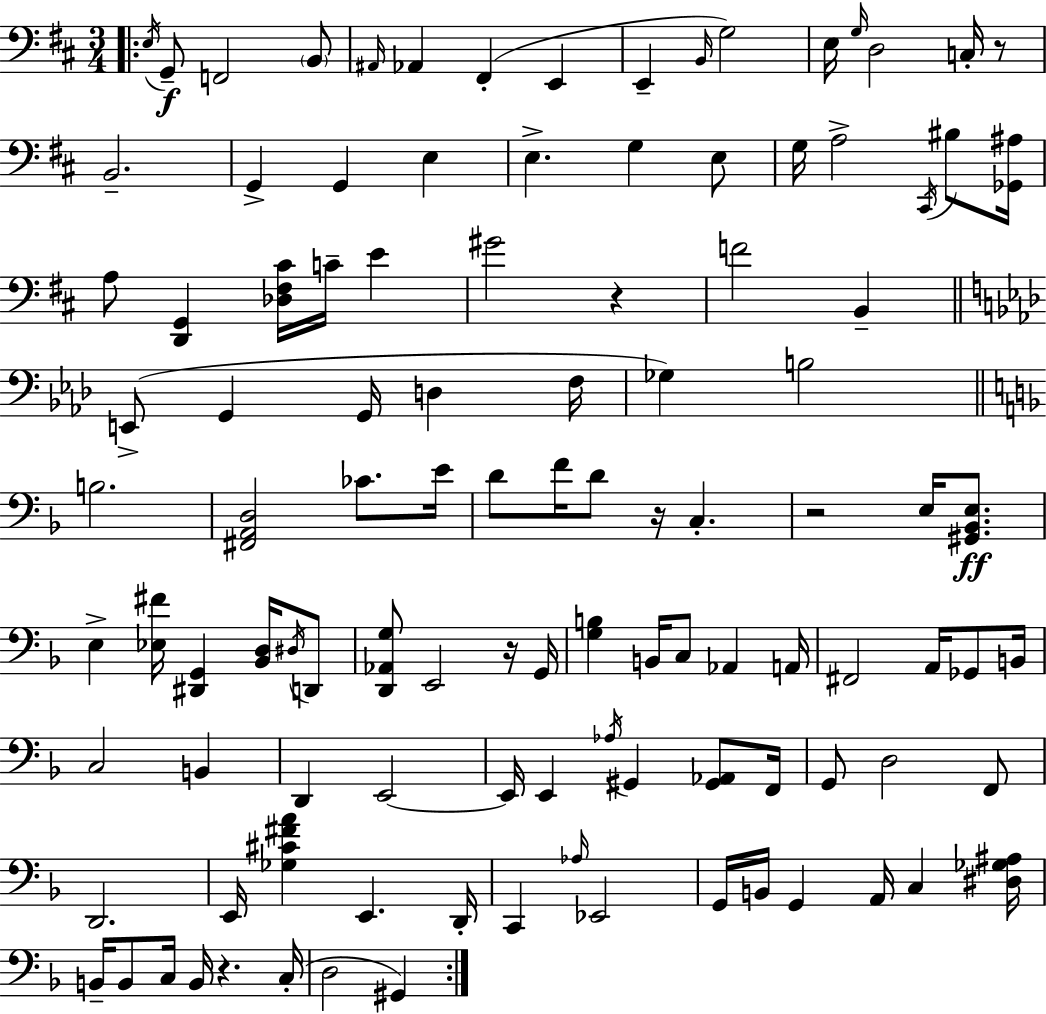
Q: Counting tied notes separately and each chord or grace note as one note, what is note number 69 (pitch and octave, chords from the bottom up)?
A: Gb2